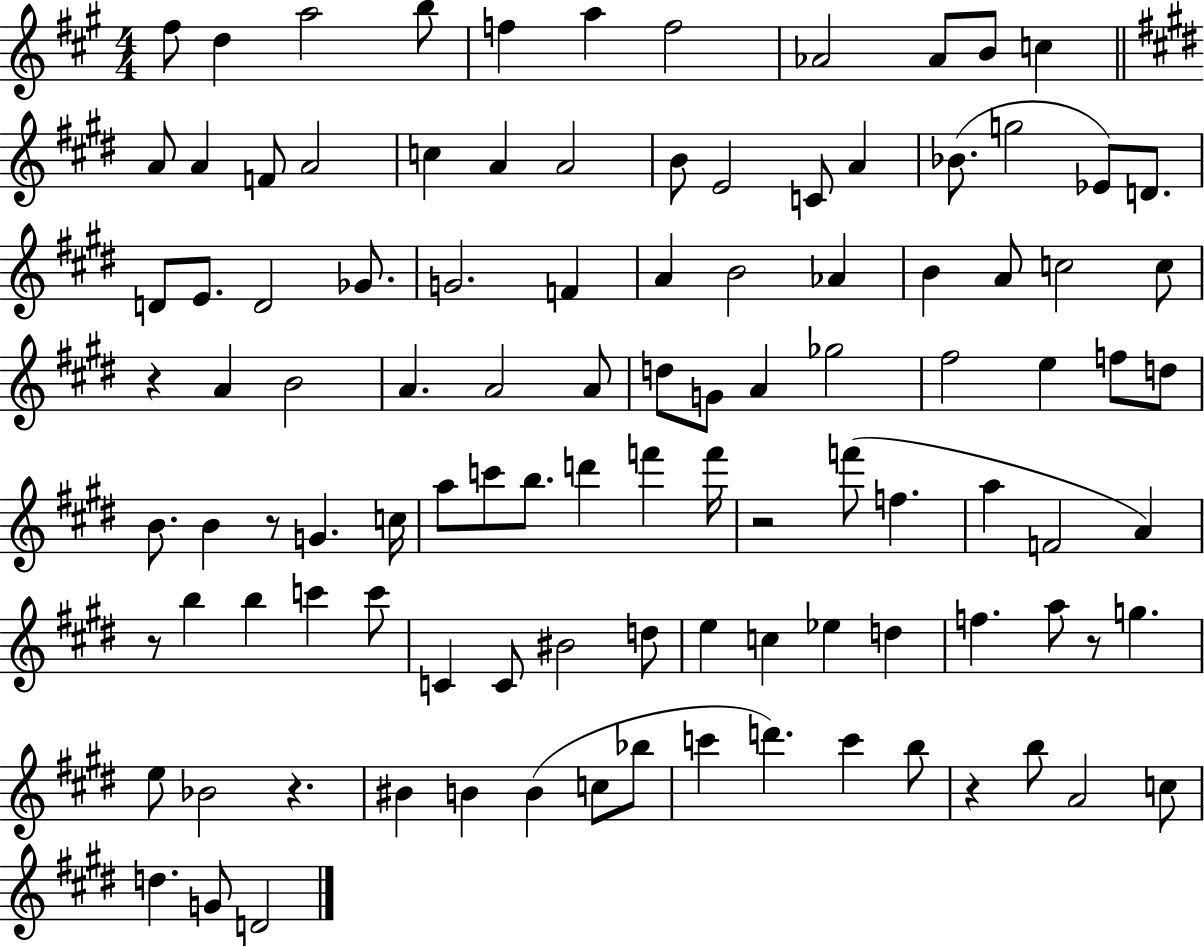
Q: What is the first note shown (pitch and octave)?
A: F#5